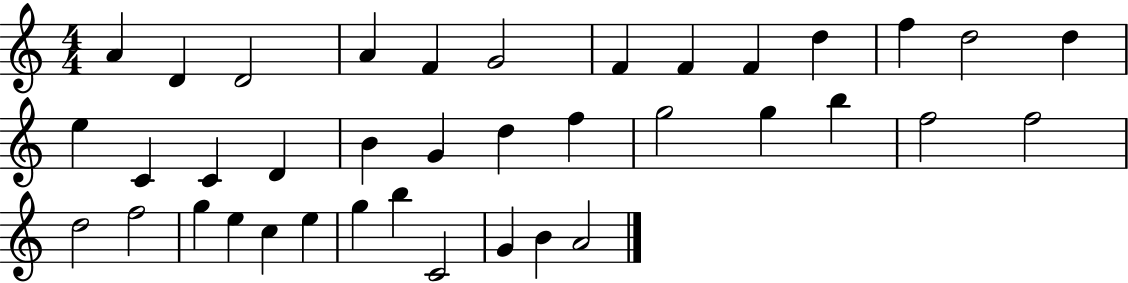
X:1
T:
M:4/4
L:1/8
K:C
A2 D2 D4 | A2 F2 G4 | F2 F2 F2 d2 | f2 d4 d2 |
e2 C2 C2 D2 | B2 G2 d2 f2 | g4 g2 b2 | f4 f4 |
d4 f4 | g2 e2 c2 e2 | g2 b2 C4 | G2 B2 A4 |]